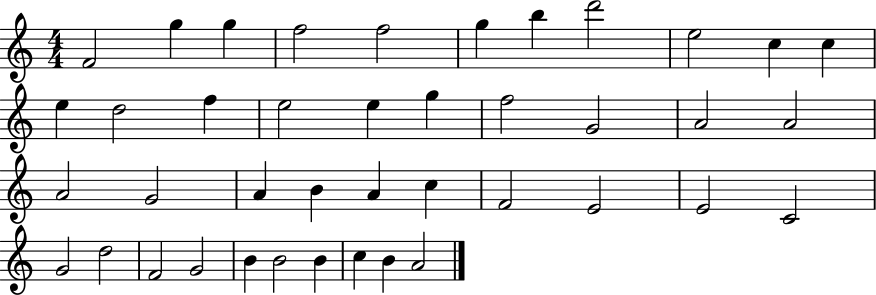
X:1
T:
M:4/4
L:1/8
K:C
F4 g2 g2 | f4 f4 | g2 b2 d'4 | e4 c2 c2 |
e2 d4 f2 | e4 e2 g2 | f4 G4 | A4 A4 |
A4 G4 | A2 B2 A2 c2 | F4 E4 | E4 C4 |
G4 d4 | F4 G4 | B2 B4 B2 | c2 B2 A4 |]